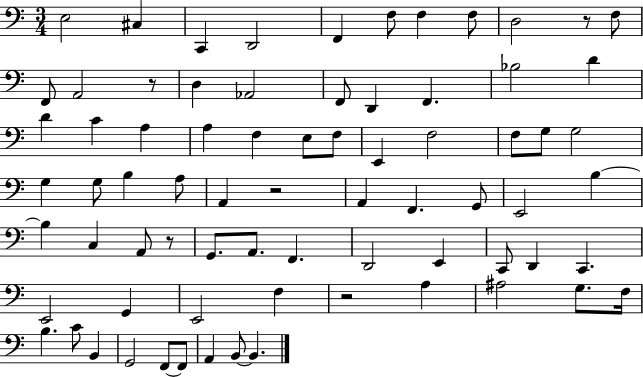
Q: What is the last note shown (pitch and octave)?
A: B2